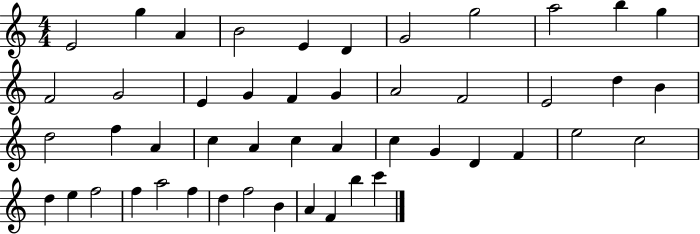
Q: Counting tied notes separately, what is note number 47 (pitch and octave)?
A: B5